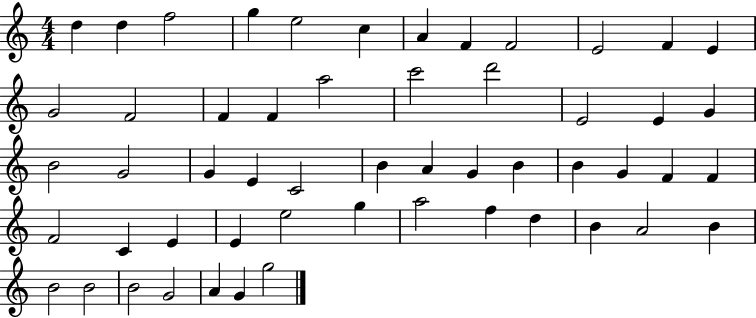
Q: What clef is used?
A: treble